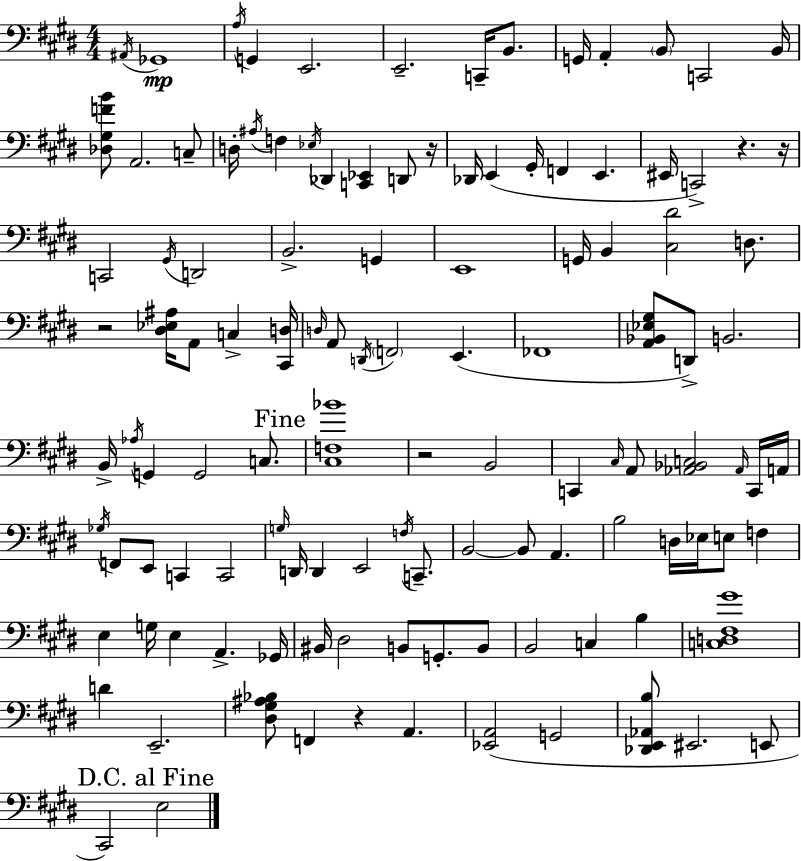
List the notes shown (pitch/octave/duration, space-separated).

{A#2/s} Gb2/w {A3/s} G2/q E2/h. E2/h. C2/s B2/e. G2/s A2/q B2/e C2/h B2/s [Db3,G#3,F4,B4]/e A2/h. C3/e D3/s {A#3/s} F3/q {Eb3/s} Db2/q [C2,Eb2]/q D2/e R/s Db2/s E2/q G#2/s F2/q E2/q. E#2/s C2/h R/q. R/s C2/h {G#2/s} D2/h B2/h. G2/q E2/w G2/s B2/q [C#3,D#4]/h D3/e. R/h [D#3,Eb3,A#3]/s A2/e C3/q [C#2,D3]/s {D3/s} A2/e {D2/s} F2/h E2/q. Fb2/w [A2,Bb2,Eb3,G#3]/e D2/e B2/h. B2/s {Ab3/s} G2/q G2/h C3/e. [C#3,F3,Bb4]/w R/h B2/h C2/q {C#3/s} A2/e [Ab2,Bb2,C3]/h {Ab2/s} C2/s A2/s {Gb3/s} F2/e E2/e C2/q C2/h {G3/s} D2/s D2/q E2/h {F3/s} C2/e. B2/h B2/e A2/q. B3/h D3/s Eb3/s E3/e F3/q E3/q G3/s E3/q A2/q. Gb2/s B#2/s D#3/h B2/e G2/e. B2/e B2/h C3/q B3/q [C3,D3,F#3,G#4]/w D4/q E2/h. [D#3,G#3,A#3,Bb3]/e F2/q R/q A2/q. [Eb2,A2]/h G2/h [Db2,E2,Ab2,B3]/e E#2/h. E2/e C#2/h E3/h